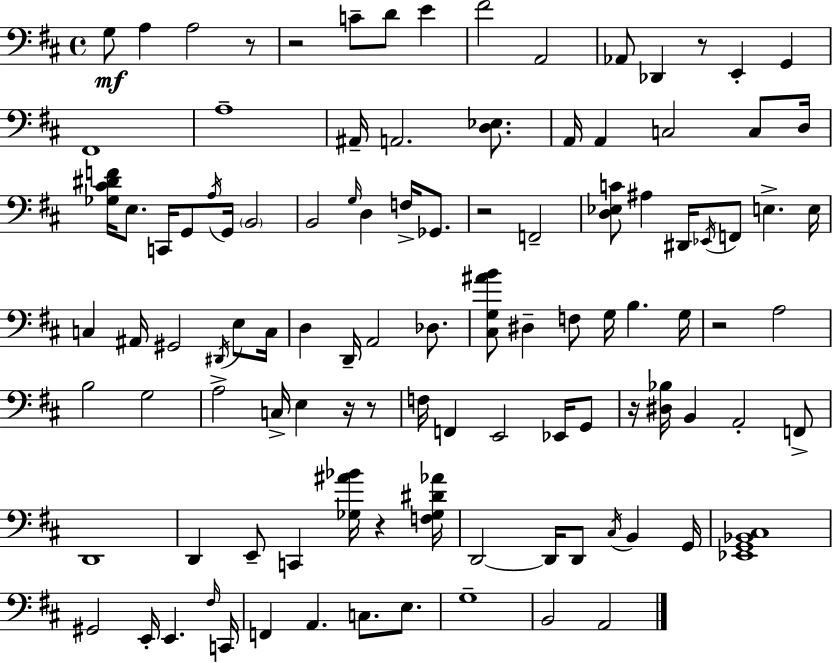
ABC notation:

X:1
T:
M:C
L:1/8
K:D clef=bass
!mf!G, A,2 A,4 z | z4 !tenuto!=C D E2 | F4 A,,4 | _A,, _D,,2 z .E,,2 G,,2 |
F,,8 | !tenuto!A,8 | !tenuto!^A,,/2 =A,,6 [D,_E,]3/2 | A,,/2 A,,2 =C,4 =C, D,/2 |
[_G,C^D=F]/2 E,3/2 =C,,/2 =G,, {/A,/2} =G,,/2 B,,4 | B,,4 {G,/2} D,2 !accent!=F,/2 _G,,3/2 | z4 !tenuto!=F,,4 | [D,_E,=C] ^A,2 ^D,,/2 {/_E,,/2} =F,, !accent!=E,3 =E,/2 |
=C,2 ^A,,/2 ^G,,4 {/^D,,/2} E, =C,/2 | D,2 !tenuto!D,,/2 A,,4 _D,3/2 | [C,G,^AB] !tenuto!^D,2 =F, G,/2 B,3 G,/2 | z4 A,4 |
B,4 G,4 | !accent!A,4 !accent!=C,/2 E,2 z/2 z | =F,/2 =F,,2 E,,4 _E,,/2 G,, | z/2 [^D,_B,]/2 =B,,2 .A,,4 !accent!=F,, |
D,,8 | D,,2 !tenuto!E,, =C,,2 [_G,^A_B]/2 z2 [=F,_G,^D_A]/2 | D,,4- D,,/2 D,, {/C,/2} B,,2 G,,/2 | [_E,,G,,_B,,C,]8 |
^G,,4 .E,,/2 E,,3 {F,/2} =C,,/2 | =F,,2 A,,3 =C,3/2 E,3/2 | !tenuto!G,8 | B,,4 A,,4 |]